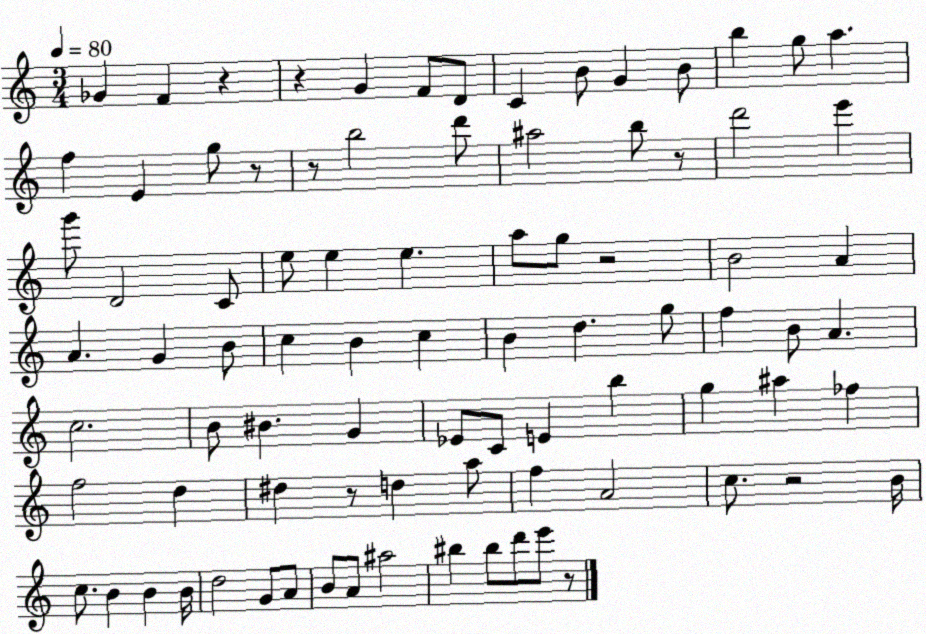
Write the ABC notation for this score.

X:1
T:
M:3/4
L:1/8
Q:1/4=80
K:C
_G2 F2 z2 | z2 G2 F D | C2 B G2 B | b2 g a3 |
f2 E2 g z | z b4 d' | ^a4 b z | d'4 e'2 |
g' D4 C | e e2 e3 | a g z4 | B4 A2 |
A3 G2 B | c2 B2 c2 | B2 d3 g | f2 B A3 |
c6 | B ^B3 G2 | _E C =E2 b2 | g2 ^a2 _f2 |
f4 d2 | ^d2 z =d2 a | f2 A4 | c3/2 z4 B/2 |
c3/2 B2 B2 B/2 | d4 G A | B A ^a4 | ^b2 ^b d' e' z |]